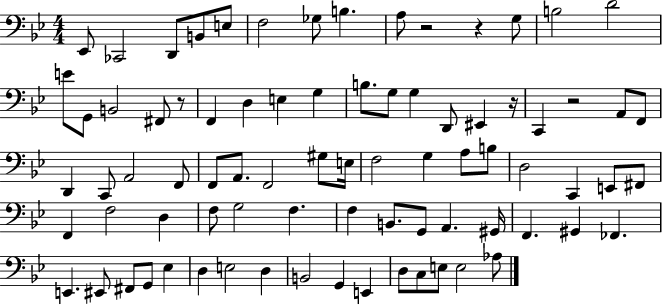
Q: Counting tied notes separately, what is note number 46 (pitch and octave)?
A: F2